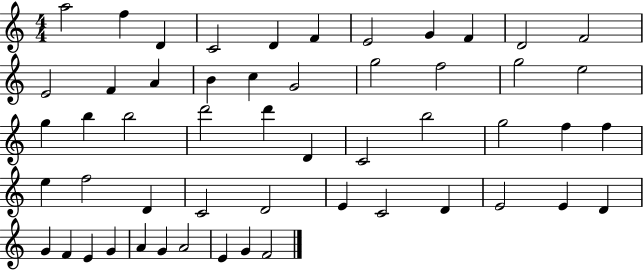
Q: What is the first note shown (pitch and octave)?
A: A5